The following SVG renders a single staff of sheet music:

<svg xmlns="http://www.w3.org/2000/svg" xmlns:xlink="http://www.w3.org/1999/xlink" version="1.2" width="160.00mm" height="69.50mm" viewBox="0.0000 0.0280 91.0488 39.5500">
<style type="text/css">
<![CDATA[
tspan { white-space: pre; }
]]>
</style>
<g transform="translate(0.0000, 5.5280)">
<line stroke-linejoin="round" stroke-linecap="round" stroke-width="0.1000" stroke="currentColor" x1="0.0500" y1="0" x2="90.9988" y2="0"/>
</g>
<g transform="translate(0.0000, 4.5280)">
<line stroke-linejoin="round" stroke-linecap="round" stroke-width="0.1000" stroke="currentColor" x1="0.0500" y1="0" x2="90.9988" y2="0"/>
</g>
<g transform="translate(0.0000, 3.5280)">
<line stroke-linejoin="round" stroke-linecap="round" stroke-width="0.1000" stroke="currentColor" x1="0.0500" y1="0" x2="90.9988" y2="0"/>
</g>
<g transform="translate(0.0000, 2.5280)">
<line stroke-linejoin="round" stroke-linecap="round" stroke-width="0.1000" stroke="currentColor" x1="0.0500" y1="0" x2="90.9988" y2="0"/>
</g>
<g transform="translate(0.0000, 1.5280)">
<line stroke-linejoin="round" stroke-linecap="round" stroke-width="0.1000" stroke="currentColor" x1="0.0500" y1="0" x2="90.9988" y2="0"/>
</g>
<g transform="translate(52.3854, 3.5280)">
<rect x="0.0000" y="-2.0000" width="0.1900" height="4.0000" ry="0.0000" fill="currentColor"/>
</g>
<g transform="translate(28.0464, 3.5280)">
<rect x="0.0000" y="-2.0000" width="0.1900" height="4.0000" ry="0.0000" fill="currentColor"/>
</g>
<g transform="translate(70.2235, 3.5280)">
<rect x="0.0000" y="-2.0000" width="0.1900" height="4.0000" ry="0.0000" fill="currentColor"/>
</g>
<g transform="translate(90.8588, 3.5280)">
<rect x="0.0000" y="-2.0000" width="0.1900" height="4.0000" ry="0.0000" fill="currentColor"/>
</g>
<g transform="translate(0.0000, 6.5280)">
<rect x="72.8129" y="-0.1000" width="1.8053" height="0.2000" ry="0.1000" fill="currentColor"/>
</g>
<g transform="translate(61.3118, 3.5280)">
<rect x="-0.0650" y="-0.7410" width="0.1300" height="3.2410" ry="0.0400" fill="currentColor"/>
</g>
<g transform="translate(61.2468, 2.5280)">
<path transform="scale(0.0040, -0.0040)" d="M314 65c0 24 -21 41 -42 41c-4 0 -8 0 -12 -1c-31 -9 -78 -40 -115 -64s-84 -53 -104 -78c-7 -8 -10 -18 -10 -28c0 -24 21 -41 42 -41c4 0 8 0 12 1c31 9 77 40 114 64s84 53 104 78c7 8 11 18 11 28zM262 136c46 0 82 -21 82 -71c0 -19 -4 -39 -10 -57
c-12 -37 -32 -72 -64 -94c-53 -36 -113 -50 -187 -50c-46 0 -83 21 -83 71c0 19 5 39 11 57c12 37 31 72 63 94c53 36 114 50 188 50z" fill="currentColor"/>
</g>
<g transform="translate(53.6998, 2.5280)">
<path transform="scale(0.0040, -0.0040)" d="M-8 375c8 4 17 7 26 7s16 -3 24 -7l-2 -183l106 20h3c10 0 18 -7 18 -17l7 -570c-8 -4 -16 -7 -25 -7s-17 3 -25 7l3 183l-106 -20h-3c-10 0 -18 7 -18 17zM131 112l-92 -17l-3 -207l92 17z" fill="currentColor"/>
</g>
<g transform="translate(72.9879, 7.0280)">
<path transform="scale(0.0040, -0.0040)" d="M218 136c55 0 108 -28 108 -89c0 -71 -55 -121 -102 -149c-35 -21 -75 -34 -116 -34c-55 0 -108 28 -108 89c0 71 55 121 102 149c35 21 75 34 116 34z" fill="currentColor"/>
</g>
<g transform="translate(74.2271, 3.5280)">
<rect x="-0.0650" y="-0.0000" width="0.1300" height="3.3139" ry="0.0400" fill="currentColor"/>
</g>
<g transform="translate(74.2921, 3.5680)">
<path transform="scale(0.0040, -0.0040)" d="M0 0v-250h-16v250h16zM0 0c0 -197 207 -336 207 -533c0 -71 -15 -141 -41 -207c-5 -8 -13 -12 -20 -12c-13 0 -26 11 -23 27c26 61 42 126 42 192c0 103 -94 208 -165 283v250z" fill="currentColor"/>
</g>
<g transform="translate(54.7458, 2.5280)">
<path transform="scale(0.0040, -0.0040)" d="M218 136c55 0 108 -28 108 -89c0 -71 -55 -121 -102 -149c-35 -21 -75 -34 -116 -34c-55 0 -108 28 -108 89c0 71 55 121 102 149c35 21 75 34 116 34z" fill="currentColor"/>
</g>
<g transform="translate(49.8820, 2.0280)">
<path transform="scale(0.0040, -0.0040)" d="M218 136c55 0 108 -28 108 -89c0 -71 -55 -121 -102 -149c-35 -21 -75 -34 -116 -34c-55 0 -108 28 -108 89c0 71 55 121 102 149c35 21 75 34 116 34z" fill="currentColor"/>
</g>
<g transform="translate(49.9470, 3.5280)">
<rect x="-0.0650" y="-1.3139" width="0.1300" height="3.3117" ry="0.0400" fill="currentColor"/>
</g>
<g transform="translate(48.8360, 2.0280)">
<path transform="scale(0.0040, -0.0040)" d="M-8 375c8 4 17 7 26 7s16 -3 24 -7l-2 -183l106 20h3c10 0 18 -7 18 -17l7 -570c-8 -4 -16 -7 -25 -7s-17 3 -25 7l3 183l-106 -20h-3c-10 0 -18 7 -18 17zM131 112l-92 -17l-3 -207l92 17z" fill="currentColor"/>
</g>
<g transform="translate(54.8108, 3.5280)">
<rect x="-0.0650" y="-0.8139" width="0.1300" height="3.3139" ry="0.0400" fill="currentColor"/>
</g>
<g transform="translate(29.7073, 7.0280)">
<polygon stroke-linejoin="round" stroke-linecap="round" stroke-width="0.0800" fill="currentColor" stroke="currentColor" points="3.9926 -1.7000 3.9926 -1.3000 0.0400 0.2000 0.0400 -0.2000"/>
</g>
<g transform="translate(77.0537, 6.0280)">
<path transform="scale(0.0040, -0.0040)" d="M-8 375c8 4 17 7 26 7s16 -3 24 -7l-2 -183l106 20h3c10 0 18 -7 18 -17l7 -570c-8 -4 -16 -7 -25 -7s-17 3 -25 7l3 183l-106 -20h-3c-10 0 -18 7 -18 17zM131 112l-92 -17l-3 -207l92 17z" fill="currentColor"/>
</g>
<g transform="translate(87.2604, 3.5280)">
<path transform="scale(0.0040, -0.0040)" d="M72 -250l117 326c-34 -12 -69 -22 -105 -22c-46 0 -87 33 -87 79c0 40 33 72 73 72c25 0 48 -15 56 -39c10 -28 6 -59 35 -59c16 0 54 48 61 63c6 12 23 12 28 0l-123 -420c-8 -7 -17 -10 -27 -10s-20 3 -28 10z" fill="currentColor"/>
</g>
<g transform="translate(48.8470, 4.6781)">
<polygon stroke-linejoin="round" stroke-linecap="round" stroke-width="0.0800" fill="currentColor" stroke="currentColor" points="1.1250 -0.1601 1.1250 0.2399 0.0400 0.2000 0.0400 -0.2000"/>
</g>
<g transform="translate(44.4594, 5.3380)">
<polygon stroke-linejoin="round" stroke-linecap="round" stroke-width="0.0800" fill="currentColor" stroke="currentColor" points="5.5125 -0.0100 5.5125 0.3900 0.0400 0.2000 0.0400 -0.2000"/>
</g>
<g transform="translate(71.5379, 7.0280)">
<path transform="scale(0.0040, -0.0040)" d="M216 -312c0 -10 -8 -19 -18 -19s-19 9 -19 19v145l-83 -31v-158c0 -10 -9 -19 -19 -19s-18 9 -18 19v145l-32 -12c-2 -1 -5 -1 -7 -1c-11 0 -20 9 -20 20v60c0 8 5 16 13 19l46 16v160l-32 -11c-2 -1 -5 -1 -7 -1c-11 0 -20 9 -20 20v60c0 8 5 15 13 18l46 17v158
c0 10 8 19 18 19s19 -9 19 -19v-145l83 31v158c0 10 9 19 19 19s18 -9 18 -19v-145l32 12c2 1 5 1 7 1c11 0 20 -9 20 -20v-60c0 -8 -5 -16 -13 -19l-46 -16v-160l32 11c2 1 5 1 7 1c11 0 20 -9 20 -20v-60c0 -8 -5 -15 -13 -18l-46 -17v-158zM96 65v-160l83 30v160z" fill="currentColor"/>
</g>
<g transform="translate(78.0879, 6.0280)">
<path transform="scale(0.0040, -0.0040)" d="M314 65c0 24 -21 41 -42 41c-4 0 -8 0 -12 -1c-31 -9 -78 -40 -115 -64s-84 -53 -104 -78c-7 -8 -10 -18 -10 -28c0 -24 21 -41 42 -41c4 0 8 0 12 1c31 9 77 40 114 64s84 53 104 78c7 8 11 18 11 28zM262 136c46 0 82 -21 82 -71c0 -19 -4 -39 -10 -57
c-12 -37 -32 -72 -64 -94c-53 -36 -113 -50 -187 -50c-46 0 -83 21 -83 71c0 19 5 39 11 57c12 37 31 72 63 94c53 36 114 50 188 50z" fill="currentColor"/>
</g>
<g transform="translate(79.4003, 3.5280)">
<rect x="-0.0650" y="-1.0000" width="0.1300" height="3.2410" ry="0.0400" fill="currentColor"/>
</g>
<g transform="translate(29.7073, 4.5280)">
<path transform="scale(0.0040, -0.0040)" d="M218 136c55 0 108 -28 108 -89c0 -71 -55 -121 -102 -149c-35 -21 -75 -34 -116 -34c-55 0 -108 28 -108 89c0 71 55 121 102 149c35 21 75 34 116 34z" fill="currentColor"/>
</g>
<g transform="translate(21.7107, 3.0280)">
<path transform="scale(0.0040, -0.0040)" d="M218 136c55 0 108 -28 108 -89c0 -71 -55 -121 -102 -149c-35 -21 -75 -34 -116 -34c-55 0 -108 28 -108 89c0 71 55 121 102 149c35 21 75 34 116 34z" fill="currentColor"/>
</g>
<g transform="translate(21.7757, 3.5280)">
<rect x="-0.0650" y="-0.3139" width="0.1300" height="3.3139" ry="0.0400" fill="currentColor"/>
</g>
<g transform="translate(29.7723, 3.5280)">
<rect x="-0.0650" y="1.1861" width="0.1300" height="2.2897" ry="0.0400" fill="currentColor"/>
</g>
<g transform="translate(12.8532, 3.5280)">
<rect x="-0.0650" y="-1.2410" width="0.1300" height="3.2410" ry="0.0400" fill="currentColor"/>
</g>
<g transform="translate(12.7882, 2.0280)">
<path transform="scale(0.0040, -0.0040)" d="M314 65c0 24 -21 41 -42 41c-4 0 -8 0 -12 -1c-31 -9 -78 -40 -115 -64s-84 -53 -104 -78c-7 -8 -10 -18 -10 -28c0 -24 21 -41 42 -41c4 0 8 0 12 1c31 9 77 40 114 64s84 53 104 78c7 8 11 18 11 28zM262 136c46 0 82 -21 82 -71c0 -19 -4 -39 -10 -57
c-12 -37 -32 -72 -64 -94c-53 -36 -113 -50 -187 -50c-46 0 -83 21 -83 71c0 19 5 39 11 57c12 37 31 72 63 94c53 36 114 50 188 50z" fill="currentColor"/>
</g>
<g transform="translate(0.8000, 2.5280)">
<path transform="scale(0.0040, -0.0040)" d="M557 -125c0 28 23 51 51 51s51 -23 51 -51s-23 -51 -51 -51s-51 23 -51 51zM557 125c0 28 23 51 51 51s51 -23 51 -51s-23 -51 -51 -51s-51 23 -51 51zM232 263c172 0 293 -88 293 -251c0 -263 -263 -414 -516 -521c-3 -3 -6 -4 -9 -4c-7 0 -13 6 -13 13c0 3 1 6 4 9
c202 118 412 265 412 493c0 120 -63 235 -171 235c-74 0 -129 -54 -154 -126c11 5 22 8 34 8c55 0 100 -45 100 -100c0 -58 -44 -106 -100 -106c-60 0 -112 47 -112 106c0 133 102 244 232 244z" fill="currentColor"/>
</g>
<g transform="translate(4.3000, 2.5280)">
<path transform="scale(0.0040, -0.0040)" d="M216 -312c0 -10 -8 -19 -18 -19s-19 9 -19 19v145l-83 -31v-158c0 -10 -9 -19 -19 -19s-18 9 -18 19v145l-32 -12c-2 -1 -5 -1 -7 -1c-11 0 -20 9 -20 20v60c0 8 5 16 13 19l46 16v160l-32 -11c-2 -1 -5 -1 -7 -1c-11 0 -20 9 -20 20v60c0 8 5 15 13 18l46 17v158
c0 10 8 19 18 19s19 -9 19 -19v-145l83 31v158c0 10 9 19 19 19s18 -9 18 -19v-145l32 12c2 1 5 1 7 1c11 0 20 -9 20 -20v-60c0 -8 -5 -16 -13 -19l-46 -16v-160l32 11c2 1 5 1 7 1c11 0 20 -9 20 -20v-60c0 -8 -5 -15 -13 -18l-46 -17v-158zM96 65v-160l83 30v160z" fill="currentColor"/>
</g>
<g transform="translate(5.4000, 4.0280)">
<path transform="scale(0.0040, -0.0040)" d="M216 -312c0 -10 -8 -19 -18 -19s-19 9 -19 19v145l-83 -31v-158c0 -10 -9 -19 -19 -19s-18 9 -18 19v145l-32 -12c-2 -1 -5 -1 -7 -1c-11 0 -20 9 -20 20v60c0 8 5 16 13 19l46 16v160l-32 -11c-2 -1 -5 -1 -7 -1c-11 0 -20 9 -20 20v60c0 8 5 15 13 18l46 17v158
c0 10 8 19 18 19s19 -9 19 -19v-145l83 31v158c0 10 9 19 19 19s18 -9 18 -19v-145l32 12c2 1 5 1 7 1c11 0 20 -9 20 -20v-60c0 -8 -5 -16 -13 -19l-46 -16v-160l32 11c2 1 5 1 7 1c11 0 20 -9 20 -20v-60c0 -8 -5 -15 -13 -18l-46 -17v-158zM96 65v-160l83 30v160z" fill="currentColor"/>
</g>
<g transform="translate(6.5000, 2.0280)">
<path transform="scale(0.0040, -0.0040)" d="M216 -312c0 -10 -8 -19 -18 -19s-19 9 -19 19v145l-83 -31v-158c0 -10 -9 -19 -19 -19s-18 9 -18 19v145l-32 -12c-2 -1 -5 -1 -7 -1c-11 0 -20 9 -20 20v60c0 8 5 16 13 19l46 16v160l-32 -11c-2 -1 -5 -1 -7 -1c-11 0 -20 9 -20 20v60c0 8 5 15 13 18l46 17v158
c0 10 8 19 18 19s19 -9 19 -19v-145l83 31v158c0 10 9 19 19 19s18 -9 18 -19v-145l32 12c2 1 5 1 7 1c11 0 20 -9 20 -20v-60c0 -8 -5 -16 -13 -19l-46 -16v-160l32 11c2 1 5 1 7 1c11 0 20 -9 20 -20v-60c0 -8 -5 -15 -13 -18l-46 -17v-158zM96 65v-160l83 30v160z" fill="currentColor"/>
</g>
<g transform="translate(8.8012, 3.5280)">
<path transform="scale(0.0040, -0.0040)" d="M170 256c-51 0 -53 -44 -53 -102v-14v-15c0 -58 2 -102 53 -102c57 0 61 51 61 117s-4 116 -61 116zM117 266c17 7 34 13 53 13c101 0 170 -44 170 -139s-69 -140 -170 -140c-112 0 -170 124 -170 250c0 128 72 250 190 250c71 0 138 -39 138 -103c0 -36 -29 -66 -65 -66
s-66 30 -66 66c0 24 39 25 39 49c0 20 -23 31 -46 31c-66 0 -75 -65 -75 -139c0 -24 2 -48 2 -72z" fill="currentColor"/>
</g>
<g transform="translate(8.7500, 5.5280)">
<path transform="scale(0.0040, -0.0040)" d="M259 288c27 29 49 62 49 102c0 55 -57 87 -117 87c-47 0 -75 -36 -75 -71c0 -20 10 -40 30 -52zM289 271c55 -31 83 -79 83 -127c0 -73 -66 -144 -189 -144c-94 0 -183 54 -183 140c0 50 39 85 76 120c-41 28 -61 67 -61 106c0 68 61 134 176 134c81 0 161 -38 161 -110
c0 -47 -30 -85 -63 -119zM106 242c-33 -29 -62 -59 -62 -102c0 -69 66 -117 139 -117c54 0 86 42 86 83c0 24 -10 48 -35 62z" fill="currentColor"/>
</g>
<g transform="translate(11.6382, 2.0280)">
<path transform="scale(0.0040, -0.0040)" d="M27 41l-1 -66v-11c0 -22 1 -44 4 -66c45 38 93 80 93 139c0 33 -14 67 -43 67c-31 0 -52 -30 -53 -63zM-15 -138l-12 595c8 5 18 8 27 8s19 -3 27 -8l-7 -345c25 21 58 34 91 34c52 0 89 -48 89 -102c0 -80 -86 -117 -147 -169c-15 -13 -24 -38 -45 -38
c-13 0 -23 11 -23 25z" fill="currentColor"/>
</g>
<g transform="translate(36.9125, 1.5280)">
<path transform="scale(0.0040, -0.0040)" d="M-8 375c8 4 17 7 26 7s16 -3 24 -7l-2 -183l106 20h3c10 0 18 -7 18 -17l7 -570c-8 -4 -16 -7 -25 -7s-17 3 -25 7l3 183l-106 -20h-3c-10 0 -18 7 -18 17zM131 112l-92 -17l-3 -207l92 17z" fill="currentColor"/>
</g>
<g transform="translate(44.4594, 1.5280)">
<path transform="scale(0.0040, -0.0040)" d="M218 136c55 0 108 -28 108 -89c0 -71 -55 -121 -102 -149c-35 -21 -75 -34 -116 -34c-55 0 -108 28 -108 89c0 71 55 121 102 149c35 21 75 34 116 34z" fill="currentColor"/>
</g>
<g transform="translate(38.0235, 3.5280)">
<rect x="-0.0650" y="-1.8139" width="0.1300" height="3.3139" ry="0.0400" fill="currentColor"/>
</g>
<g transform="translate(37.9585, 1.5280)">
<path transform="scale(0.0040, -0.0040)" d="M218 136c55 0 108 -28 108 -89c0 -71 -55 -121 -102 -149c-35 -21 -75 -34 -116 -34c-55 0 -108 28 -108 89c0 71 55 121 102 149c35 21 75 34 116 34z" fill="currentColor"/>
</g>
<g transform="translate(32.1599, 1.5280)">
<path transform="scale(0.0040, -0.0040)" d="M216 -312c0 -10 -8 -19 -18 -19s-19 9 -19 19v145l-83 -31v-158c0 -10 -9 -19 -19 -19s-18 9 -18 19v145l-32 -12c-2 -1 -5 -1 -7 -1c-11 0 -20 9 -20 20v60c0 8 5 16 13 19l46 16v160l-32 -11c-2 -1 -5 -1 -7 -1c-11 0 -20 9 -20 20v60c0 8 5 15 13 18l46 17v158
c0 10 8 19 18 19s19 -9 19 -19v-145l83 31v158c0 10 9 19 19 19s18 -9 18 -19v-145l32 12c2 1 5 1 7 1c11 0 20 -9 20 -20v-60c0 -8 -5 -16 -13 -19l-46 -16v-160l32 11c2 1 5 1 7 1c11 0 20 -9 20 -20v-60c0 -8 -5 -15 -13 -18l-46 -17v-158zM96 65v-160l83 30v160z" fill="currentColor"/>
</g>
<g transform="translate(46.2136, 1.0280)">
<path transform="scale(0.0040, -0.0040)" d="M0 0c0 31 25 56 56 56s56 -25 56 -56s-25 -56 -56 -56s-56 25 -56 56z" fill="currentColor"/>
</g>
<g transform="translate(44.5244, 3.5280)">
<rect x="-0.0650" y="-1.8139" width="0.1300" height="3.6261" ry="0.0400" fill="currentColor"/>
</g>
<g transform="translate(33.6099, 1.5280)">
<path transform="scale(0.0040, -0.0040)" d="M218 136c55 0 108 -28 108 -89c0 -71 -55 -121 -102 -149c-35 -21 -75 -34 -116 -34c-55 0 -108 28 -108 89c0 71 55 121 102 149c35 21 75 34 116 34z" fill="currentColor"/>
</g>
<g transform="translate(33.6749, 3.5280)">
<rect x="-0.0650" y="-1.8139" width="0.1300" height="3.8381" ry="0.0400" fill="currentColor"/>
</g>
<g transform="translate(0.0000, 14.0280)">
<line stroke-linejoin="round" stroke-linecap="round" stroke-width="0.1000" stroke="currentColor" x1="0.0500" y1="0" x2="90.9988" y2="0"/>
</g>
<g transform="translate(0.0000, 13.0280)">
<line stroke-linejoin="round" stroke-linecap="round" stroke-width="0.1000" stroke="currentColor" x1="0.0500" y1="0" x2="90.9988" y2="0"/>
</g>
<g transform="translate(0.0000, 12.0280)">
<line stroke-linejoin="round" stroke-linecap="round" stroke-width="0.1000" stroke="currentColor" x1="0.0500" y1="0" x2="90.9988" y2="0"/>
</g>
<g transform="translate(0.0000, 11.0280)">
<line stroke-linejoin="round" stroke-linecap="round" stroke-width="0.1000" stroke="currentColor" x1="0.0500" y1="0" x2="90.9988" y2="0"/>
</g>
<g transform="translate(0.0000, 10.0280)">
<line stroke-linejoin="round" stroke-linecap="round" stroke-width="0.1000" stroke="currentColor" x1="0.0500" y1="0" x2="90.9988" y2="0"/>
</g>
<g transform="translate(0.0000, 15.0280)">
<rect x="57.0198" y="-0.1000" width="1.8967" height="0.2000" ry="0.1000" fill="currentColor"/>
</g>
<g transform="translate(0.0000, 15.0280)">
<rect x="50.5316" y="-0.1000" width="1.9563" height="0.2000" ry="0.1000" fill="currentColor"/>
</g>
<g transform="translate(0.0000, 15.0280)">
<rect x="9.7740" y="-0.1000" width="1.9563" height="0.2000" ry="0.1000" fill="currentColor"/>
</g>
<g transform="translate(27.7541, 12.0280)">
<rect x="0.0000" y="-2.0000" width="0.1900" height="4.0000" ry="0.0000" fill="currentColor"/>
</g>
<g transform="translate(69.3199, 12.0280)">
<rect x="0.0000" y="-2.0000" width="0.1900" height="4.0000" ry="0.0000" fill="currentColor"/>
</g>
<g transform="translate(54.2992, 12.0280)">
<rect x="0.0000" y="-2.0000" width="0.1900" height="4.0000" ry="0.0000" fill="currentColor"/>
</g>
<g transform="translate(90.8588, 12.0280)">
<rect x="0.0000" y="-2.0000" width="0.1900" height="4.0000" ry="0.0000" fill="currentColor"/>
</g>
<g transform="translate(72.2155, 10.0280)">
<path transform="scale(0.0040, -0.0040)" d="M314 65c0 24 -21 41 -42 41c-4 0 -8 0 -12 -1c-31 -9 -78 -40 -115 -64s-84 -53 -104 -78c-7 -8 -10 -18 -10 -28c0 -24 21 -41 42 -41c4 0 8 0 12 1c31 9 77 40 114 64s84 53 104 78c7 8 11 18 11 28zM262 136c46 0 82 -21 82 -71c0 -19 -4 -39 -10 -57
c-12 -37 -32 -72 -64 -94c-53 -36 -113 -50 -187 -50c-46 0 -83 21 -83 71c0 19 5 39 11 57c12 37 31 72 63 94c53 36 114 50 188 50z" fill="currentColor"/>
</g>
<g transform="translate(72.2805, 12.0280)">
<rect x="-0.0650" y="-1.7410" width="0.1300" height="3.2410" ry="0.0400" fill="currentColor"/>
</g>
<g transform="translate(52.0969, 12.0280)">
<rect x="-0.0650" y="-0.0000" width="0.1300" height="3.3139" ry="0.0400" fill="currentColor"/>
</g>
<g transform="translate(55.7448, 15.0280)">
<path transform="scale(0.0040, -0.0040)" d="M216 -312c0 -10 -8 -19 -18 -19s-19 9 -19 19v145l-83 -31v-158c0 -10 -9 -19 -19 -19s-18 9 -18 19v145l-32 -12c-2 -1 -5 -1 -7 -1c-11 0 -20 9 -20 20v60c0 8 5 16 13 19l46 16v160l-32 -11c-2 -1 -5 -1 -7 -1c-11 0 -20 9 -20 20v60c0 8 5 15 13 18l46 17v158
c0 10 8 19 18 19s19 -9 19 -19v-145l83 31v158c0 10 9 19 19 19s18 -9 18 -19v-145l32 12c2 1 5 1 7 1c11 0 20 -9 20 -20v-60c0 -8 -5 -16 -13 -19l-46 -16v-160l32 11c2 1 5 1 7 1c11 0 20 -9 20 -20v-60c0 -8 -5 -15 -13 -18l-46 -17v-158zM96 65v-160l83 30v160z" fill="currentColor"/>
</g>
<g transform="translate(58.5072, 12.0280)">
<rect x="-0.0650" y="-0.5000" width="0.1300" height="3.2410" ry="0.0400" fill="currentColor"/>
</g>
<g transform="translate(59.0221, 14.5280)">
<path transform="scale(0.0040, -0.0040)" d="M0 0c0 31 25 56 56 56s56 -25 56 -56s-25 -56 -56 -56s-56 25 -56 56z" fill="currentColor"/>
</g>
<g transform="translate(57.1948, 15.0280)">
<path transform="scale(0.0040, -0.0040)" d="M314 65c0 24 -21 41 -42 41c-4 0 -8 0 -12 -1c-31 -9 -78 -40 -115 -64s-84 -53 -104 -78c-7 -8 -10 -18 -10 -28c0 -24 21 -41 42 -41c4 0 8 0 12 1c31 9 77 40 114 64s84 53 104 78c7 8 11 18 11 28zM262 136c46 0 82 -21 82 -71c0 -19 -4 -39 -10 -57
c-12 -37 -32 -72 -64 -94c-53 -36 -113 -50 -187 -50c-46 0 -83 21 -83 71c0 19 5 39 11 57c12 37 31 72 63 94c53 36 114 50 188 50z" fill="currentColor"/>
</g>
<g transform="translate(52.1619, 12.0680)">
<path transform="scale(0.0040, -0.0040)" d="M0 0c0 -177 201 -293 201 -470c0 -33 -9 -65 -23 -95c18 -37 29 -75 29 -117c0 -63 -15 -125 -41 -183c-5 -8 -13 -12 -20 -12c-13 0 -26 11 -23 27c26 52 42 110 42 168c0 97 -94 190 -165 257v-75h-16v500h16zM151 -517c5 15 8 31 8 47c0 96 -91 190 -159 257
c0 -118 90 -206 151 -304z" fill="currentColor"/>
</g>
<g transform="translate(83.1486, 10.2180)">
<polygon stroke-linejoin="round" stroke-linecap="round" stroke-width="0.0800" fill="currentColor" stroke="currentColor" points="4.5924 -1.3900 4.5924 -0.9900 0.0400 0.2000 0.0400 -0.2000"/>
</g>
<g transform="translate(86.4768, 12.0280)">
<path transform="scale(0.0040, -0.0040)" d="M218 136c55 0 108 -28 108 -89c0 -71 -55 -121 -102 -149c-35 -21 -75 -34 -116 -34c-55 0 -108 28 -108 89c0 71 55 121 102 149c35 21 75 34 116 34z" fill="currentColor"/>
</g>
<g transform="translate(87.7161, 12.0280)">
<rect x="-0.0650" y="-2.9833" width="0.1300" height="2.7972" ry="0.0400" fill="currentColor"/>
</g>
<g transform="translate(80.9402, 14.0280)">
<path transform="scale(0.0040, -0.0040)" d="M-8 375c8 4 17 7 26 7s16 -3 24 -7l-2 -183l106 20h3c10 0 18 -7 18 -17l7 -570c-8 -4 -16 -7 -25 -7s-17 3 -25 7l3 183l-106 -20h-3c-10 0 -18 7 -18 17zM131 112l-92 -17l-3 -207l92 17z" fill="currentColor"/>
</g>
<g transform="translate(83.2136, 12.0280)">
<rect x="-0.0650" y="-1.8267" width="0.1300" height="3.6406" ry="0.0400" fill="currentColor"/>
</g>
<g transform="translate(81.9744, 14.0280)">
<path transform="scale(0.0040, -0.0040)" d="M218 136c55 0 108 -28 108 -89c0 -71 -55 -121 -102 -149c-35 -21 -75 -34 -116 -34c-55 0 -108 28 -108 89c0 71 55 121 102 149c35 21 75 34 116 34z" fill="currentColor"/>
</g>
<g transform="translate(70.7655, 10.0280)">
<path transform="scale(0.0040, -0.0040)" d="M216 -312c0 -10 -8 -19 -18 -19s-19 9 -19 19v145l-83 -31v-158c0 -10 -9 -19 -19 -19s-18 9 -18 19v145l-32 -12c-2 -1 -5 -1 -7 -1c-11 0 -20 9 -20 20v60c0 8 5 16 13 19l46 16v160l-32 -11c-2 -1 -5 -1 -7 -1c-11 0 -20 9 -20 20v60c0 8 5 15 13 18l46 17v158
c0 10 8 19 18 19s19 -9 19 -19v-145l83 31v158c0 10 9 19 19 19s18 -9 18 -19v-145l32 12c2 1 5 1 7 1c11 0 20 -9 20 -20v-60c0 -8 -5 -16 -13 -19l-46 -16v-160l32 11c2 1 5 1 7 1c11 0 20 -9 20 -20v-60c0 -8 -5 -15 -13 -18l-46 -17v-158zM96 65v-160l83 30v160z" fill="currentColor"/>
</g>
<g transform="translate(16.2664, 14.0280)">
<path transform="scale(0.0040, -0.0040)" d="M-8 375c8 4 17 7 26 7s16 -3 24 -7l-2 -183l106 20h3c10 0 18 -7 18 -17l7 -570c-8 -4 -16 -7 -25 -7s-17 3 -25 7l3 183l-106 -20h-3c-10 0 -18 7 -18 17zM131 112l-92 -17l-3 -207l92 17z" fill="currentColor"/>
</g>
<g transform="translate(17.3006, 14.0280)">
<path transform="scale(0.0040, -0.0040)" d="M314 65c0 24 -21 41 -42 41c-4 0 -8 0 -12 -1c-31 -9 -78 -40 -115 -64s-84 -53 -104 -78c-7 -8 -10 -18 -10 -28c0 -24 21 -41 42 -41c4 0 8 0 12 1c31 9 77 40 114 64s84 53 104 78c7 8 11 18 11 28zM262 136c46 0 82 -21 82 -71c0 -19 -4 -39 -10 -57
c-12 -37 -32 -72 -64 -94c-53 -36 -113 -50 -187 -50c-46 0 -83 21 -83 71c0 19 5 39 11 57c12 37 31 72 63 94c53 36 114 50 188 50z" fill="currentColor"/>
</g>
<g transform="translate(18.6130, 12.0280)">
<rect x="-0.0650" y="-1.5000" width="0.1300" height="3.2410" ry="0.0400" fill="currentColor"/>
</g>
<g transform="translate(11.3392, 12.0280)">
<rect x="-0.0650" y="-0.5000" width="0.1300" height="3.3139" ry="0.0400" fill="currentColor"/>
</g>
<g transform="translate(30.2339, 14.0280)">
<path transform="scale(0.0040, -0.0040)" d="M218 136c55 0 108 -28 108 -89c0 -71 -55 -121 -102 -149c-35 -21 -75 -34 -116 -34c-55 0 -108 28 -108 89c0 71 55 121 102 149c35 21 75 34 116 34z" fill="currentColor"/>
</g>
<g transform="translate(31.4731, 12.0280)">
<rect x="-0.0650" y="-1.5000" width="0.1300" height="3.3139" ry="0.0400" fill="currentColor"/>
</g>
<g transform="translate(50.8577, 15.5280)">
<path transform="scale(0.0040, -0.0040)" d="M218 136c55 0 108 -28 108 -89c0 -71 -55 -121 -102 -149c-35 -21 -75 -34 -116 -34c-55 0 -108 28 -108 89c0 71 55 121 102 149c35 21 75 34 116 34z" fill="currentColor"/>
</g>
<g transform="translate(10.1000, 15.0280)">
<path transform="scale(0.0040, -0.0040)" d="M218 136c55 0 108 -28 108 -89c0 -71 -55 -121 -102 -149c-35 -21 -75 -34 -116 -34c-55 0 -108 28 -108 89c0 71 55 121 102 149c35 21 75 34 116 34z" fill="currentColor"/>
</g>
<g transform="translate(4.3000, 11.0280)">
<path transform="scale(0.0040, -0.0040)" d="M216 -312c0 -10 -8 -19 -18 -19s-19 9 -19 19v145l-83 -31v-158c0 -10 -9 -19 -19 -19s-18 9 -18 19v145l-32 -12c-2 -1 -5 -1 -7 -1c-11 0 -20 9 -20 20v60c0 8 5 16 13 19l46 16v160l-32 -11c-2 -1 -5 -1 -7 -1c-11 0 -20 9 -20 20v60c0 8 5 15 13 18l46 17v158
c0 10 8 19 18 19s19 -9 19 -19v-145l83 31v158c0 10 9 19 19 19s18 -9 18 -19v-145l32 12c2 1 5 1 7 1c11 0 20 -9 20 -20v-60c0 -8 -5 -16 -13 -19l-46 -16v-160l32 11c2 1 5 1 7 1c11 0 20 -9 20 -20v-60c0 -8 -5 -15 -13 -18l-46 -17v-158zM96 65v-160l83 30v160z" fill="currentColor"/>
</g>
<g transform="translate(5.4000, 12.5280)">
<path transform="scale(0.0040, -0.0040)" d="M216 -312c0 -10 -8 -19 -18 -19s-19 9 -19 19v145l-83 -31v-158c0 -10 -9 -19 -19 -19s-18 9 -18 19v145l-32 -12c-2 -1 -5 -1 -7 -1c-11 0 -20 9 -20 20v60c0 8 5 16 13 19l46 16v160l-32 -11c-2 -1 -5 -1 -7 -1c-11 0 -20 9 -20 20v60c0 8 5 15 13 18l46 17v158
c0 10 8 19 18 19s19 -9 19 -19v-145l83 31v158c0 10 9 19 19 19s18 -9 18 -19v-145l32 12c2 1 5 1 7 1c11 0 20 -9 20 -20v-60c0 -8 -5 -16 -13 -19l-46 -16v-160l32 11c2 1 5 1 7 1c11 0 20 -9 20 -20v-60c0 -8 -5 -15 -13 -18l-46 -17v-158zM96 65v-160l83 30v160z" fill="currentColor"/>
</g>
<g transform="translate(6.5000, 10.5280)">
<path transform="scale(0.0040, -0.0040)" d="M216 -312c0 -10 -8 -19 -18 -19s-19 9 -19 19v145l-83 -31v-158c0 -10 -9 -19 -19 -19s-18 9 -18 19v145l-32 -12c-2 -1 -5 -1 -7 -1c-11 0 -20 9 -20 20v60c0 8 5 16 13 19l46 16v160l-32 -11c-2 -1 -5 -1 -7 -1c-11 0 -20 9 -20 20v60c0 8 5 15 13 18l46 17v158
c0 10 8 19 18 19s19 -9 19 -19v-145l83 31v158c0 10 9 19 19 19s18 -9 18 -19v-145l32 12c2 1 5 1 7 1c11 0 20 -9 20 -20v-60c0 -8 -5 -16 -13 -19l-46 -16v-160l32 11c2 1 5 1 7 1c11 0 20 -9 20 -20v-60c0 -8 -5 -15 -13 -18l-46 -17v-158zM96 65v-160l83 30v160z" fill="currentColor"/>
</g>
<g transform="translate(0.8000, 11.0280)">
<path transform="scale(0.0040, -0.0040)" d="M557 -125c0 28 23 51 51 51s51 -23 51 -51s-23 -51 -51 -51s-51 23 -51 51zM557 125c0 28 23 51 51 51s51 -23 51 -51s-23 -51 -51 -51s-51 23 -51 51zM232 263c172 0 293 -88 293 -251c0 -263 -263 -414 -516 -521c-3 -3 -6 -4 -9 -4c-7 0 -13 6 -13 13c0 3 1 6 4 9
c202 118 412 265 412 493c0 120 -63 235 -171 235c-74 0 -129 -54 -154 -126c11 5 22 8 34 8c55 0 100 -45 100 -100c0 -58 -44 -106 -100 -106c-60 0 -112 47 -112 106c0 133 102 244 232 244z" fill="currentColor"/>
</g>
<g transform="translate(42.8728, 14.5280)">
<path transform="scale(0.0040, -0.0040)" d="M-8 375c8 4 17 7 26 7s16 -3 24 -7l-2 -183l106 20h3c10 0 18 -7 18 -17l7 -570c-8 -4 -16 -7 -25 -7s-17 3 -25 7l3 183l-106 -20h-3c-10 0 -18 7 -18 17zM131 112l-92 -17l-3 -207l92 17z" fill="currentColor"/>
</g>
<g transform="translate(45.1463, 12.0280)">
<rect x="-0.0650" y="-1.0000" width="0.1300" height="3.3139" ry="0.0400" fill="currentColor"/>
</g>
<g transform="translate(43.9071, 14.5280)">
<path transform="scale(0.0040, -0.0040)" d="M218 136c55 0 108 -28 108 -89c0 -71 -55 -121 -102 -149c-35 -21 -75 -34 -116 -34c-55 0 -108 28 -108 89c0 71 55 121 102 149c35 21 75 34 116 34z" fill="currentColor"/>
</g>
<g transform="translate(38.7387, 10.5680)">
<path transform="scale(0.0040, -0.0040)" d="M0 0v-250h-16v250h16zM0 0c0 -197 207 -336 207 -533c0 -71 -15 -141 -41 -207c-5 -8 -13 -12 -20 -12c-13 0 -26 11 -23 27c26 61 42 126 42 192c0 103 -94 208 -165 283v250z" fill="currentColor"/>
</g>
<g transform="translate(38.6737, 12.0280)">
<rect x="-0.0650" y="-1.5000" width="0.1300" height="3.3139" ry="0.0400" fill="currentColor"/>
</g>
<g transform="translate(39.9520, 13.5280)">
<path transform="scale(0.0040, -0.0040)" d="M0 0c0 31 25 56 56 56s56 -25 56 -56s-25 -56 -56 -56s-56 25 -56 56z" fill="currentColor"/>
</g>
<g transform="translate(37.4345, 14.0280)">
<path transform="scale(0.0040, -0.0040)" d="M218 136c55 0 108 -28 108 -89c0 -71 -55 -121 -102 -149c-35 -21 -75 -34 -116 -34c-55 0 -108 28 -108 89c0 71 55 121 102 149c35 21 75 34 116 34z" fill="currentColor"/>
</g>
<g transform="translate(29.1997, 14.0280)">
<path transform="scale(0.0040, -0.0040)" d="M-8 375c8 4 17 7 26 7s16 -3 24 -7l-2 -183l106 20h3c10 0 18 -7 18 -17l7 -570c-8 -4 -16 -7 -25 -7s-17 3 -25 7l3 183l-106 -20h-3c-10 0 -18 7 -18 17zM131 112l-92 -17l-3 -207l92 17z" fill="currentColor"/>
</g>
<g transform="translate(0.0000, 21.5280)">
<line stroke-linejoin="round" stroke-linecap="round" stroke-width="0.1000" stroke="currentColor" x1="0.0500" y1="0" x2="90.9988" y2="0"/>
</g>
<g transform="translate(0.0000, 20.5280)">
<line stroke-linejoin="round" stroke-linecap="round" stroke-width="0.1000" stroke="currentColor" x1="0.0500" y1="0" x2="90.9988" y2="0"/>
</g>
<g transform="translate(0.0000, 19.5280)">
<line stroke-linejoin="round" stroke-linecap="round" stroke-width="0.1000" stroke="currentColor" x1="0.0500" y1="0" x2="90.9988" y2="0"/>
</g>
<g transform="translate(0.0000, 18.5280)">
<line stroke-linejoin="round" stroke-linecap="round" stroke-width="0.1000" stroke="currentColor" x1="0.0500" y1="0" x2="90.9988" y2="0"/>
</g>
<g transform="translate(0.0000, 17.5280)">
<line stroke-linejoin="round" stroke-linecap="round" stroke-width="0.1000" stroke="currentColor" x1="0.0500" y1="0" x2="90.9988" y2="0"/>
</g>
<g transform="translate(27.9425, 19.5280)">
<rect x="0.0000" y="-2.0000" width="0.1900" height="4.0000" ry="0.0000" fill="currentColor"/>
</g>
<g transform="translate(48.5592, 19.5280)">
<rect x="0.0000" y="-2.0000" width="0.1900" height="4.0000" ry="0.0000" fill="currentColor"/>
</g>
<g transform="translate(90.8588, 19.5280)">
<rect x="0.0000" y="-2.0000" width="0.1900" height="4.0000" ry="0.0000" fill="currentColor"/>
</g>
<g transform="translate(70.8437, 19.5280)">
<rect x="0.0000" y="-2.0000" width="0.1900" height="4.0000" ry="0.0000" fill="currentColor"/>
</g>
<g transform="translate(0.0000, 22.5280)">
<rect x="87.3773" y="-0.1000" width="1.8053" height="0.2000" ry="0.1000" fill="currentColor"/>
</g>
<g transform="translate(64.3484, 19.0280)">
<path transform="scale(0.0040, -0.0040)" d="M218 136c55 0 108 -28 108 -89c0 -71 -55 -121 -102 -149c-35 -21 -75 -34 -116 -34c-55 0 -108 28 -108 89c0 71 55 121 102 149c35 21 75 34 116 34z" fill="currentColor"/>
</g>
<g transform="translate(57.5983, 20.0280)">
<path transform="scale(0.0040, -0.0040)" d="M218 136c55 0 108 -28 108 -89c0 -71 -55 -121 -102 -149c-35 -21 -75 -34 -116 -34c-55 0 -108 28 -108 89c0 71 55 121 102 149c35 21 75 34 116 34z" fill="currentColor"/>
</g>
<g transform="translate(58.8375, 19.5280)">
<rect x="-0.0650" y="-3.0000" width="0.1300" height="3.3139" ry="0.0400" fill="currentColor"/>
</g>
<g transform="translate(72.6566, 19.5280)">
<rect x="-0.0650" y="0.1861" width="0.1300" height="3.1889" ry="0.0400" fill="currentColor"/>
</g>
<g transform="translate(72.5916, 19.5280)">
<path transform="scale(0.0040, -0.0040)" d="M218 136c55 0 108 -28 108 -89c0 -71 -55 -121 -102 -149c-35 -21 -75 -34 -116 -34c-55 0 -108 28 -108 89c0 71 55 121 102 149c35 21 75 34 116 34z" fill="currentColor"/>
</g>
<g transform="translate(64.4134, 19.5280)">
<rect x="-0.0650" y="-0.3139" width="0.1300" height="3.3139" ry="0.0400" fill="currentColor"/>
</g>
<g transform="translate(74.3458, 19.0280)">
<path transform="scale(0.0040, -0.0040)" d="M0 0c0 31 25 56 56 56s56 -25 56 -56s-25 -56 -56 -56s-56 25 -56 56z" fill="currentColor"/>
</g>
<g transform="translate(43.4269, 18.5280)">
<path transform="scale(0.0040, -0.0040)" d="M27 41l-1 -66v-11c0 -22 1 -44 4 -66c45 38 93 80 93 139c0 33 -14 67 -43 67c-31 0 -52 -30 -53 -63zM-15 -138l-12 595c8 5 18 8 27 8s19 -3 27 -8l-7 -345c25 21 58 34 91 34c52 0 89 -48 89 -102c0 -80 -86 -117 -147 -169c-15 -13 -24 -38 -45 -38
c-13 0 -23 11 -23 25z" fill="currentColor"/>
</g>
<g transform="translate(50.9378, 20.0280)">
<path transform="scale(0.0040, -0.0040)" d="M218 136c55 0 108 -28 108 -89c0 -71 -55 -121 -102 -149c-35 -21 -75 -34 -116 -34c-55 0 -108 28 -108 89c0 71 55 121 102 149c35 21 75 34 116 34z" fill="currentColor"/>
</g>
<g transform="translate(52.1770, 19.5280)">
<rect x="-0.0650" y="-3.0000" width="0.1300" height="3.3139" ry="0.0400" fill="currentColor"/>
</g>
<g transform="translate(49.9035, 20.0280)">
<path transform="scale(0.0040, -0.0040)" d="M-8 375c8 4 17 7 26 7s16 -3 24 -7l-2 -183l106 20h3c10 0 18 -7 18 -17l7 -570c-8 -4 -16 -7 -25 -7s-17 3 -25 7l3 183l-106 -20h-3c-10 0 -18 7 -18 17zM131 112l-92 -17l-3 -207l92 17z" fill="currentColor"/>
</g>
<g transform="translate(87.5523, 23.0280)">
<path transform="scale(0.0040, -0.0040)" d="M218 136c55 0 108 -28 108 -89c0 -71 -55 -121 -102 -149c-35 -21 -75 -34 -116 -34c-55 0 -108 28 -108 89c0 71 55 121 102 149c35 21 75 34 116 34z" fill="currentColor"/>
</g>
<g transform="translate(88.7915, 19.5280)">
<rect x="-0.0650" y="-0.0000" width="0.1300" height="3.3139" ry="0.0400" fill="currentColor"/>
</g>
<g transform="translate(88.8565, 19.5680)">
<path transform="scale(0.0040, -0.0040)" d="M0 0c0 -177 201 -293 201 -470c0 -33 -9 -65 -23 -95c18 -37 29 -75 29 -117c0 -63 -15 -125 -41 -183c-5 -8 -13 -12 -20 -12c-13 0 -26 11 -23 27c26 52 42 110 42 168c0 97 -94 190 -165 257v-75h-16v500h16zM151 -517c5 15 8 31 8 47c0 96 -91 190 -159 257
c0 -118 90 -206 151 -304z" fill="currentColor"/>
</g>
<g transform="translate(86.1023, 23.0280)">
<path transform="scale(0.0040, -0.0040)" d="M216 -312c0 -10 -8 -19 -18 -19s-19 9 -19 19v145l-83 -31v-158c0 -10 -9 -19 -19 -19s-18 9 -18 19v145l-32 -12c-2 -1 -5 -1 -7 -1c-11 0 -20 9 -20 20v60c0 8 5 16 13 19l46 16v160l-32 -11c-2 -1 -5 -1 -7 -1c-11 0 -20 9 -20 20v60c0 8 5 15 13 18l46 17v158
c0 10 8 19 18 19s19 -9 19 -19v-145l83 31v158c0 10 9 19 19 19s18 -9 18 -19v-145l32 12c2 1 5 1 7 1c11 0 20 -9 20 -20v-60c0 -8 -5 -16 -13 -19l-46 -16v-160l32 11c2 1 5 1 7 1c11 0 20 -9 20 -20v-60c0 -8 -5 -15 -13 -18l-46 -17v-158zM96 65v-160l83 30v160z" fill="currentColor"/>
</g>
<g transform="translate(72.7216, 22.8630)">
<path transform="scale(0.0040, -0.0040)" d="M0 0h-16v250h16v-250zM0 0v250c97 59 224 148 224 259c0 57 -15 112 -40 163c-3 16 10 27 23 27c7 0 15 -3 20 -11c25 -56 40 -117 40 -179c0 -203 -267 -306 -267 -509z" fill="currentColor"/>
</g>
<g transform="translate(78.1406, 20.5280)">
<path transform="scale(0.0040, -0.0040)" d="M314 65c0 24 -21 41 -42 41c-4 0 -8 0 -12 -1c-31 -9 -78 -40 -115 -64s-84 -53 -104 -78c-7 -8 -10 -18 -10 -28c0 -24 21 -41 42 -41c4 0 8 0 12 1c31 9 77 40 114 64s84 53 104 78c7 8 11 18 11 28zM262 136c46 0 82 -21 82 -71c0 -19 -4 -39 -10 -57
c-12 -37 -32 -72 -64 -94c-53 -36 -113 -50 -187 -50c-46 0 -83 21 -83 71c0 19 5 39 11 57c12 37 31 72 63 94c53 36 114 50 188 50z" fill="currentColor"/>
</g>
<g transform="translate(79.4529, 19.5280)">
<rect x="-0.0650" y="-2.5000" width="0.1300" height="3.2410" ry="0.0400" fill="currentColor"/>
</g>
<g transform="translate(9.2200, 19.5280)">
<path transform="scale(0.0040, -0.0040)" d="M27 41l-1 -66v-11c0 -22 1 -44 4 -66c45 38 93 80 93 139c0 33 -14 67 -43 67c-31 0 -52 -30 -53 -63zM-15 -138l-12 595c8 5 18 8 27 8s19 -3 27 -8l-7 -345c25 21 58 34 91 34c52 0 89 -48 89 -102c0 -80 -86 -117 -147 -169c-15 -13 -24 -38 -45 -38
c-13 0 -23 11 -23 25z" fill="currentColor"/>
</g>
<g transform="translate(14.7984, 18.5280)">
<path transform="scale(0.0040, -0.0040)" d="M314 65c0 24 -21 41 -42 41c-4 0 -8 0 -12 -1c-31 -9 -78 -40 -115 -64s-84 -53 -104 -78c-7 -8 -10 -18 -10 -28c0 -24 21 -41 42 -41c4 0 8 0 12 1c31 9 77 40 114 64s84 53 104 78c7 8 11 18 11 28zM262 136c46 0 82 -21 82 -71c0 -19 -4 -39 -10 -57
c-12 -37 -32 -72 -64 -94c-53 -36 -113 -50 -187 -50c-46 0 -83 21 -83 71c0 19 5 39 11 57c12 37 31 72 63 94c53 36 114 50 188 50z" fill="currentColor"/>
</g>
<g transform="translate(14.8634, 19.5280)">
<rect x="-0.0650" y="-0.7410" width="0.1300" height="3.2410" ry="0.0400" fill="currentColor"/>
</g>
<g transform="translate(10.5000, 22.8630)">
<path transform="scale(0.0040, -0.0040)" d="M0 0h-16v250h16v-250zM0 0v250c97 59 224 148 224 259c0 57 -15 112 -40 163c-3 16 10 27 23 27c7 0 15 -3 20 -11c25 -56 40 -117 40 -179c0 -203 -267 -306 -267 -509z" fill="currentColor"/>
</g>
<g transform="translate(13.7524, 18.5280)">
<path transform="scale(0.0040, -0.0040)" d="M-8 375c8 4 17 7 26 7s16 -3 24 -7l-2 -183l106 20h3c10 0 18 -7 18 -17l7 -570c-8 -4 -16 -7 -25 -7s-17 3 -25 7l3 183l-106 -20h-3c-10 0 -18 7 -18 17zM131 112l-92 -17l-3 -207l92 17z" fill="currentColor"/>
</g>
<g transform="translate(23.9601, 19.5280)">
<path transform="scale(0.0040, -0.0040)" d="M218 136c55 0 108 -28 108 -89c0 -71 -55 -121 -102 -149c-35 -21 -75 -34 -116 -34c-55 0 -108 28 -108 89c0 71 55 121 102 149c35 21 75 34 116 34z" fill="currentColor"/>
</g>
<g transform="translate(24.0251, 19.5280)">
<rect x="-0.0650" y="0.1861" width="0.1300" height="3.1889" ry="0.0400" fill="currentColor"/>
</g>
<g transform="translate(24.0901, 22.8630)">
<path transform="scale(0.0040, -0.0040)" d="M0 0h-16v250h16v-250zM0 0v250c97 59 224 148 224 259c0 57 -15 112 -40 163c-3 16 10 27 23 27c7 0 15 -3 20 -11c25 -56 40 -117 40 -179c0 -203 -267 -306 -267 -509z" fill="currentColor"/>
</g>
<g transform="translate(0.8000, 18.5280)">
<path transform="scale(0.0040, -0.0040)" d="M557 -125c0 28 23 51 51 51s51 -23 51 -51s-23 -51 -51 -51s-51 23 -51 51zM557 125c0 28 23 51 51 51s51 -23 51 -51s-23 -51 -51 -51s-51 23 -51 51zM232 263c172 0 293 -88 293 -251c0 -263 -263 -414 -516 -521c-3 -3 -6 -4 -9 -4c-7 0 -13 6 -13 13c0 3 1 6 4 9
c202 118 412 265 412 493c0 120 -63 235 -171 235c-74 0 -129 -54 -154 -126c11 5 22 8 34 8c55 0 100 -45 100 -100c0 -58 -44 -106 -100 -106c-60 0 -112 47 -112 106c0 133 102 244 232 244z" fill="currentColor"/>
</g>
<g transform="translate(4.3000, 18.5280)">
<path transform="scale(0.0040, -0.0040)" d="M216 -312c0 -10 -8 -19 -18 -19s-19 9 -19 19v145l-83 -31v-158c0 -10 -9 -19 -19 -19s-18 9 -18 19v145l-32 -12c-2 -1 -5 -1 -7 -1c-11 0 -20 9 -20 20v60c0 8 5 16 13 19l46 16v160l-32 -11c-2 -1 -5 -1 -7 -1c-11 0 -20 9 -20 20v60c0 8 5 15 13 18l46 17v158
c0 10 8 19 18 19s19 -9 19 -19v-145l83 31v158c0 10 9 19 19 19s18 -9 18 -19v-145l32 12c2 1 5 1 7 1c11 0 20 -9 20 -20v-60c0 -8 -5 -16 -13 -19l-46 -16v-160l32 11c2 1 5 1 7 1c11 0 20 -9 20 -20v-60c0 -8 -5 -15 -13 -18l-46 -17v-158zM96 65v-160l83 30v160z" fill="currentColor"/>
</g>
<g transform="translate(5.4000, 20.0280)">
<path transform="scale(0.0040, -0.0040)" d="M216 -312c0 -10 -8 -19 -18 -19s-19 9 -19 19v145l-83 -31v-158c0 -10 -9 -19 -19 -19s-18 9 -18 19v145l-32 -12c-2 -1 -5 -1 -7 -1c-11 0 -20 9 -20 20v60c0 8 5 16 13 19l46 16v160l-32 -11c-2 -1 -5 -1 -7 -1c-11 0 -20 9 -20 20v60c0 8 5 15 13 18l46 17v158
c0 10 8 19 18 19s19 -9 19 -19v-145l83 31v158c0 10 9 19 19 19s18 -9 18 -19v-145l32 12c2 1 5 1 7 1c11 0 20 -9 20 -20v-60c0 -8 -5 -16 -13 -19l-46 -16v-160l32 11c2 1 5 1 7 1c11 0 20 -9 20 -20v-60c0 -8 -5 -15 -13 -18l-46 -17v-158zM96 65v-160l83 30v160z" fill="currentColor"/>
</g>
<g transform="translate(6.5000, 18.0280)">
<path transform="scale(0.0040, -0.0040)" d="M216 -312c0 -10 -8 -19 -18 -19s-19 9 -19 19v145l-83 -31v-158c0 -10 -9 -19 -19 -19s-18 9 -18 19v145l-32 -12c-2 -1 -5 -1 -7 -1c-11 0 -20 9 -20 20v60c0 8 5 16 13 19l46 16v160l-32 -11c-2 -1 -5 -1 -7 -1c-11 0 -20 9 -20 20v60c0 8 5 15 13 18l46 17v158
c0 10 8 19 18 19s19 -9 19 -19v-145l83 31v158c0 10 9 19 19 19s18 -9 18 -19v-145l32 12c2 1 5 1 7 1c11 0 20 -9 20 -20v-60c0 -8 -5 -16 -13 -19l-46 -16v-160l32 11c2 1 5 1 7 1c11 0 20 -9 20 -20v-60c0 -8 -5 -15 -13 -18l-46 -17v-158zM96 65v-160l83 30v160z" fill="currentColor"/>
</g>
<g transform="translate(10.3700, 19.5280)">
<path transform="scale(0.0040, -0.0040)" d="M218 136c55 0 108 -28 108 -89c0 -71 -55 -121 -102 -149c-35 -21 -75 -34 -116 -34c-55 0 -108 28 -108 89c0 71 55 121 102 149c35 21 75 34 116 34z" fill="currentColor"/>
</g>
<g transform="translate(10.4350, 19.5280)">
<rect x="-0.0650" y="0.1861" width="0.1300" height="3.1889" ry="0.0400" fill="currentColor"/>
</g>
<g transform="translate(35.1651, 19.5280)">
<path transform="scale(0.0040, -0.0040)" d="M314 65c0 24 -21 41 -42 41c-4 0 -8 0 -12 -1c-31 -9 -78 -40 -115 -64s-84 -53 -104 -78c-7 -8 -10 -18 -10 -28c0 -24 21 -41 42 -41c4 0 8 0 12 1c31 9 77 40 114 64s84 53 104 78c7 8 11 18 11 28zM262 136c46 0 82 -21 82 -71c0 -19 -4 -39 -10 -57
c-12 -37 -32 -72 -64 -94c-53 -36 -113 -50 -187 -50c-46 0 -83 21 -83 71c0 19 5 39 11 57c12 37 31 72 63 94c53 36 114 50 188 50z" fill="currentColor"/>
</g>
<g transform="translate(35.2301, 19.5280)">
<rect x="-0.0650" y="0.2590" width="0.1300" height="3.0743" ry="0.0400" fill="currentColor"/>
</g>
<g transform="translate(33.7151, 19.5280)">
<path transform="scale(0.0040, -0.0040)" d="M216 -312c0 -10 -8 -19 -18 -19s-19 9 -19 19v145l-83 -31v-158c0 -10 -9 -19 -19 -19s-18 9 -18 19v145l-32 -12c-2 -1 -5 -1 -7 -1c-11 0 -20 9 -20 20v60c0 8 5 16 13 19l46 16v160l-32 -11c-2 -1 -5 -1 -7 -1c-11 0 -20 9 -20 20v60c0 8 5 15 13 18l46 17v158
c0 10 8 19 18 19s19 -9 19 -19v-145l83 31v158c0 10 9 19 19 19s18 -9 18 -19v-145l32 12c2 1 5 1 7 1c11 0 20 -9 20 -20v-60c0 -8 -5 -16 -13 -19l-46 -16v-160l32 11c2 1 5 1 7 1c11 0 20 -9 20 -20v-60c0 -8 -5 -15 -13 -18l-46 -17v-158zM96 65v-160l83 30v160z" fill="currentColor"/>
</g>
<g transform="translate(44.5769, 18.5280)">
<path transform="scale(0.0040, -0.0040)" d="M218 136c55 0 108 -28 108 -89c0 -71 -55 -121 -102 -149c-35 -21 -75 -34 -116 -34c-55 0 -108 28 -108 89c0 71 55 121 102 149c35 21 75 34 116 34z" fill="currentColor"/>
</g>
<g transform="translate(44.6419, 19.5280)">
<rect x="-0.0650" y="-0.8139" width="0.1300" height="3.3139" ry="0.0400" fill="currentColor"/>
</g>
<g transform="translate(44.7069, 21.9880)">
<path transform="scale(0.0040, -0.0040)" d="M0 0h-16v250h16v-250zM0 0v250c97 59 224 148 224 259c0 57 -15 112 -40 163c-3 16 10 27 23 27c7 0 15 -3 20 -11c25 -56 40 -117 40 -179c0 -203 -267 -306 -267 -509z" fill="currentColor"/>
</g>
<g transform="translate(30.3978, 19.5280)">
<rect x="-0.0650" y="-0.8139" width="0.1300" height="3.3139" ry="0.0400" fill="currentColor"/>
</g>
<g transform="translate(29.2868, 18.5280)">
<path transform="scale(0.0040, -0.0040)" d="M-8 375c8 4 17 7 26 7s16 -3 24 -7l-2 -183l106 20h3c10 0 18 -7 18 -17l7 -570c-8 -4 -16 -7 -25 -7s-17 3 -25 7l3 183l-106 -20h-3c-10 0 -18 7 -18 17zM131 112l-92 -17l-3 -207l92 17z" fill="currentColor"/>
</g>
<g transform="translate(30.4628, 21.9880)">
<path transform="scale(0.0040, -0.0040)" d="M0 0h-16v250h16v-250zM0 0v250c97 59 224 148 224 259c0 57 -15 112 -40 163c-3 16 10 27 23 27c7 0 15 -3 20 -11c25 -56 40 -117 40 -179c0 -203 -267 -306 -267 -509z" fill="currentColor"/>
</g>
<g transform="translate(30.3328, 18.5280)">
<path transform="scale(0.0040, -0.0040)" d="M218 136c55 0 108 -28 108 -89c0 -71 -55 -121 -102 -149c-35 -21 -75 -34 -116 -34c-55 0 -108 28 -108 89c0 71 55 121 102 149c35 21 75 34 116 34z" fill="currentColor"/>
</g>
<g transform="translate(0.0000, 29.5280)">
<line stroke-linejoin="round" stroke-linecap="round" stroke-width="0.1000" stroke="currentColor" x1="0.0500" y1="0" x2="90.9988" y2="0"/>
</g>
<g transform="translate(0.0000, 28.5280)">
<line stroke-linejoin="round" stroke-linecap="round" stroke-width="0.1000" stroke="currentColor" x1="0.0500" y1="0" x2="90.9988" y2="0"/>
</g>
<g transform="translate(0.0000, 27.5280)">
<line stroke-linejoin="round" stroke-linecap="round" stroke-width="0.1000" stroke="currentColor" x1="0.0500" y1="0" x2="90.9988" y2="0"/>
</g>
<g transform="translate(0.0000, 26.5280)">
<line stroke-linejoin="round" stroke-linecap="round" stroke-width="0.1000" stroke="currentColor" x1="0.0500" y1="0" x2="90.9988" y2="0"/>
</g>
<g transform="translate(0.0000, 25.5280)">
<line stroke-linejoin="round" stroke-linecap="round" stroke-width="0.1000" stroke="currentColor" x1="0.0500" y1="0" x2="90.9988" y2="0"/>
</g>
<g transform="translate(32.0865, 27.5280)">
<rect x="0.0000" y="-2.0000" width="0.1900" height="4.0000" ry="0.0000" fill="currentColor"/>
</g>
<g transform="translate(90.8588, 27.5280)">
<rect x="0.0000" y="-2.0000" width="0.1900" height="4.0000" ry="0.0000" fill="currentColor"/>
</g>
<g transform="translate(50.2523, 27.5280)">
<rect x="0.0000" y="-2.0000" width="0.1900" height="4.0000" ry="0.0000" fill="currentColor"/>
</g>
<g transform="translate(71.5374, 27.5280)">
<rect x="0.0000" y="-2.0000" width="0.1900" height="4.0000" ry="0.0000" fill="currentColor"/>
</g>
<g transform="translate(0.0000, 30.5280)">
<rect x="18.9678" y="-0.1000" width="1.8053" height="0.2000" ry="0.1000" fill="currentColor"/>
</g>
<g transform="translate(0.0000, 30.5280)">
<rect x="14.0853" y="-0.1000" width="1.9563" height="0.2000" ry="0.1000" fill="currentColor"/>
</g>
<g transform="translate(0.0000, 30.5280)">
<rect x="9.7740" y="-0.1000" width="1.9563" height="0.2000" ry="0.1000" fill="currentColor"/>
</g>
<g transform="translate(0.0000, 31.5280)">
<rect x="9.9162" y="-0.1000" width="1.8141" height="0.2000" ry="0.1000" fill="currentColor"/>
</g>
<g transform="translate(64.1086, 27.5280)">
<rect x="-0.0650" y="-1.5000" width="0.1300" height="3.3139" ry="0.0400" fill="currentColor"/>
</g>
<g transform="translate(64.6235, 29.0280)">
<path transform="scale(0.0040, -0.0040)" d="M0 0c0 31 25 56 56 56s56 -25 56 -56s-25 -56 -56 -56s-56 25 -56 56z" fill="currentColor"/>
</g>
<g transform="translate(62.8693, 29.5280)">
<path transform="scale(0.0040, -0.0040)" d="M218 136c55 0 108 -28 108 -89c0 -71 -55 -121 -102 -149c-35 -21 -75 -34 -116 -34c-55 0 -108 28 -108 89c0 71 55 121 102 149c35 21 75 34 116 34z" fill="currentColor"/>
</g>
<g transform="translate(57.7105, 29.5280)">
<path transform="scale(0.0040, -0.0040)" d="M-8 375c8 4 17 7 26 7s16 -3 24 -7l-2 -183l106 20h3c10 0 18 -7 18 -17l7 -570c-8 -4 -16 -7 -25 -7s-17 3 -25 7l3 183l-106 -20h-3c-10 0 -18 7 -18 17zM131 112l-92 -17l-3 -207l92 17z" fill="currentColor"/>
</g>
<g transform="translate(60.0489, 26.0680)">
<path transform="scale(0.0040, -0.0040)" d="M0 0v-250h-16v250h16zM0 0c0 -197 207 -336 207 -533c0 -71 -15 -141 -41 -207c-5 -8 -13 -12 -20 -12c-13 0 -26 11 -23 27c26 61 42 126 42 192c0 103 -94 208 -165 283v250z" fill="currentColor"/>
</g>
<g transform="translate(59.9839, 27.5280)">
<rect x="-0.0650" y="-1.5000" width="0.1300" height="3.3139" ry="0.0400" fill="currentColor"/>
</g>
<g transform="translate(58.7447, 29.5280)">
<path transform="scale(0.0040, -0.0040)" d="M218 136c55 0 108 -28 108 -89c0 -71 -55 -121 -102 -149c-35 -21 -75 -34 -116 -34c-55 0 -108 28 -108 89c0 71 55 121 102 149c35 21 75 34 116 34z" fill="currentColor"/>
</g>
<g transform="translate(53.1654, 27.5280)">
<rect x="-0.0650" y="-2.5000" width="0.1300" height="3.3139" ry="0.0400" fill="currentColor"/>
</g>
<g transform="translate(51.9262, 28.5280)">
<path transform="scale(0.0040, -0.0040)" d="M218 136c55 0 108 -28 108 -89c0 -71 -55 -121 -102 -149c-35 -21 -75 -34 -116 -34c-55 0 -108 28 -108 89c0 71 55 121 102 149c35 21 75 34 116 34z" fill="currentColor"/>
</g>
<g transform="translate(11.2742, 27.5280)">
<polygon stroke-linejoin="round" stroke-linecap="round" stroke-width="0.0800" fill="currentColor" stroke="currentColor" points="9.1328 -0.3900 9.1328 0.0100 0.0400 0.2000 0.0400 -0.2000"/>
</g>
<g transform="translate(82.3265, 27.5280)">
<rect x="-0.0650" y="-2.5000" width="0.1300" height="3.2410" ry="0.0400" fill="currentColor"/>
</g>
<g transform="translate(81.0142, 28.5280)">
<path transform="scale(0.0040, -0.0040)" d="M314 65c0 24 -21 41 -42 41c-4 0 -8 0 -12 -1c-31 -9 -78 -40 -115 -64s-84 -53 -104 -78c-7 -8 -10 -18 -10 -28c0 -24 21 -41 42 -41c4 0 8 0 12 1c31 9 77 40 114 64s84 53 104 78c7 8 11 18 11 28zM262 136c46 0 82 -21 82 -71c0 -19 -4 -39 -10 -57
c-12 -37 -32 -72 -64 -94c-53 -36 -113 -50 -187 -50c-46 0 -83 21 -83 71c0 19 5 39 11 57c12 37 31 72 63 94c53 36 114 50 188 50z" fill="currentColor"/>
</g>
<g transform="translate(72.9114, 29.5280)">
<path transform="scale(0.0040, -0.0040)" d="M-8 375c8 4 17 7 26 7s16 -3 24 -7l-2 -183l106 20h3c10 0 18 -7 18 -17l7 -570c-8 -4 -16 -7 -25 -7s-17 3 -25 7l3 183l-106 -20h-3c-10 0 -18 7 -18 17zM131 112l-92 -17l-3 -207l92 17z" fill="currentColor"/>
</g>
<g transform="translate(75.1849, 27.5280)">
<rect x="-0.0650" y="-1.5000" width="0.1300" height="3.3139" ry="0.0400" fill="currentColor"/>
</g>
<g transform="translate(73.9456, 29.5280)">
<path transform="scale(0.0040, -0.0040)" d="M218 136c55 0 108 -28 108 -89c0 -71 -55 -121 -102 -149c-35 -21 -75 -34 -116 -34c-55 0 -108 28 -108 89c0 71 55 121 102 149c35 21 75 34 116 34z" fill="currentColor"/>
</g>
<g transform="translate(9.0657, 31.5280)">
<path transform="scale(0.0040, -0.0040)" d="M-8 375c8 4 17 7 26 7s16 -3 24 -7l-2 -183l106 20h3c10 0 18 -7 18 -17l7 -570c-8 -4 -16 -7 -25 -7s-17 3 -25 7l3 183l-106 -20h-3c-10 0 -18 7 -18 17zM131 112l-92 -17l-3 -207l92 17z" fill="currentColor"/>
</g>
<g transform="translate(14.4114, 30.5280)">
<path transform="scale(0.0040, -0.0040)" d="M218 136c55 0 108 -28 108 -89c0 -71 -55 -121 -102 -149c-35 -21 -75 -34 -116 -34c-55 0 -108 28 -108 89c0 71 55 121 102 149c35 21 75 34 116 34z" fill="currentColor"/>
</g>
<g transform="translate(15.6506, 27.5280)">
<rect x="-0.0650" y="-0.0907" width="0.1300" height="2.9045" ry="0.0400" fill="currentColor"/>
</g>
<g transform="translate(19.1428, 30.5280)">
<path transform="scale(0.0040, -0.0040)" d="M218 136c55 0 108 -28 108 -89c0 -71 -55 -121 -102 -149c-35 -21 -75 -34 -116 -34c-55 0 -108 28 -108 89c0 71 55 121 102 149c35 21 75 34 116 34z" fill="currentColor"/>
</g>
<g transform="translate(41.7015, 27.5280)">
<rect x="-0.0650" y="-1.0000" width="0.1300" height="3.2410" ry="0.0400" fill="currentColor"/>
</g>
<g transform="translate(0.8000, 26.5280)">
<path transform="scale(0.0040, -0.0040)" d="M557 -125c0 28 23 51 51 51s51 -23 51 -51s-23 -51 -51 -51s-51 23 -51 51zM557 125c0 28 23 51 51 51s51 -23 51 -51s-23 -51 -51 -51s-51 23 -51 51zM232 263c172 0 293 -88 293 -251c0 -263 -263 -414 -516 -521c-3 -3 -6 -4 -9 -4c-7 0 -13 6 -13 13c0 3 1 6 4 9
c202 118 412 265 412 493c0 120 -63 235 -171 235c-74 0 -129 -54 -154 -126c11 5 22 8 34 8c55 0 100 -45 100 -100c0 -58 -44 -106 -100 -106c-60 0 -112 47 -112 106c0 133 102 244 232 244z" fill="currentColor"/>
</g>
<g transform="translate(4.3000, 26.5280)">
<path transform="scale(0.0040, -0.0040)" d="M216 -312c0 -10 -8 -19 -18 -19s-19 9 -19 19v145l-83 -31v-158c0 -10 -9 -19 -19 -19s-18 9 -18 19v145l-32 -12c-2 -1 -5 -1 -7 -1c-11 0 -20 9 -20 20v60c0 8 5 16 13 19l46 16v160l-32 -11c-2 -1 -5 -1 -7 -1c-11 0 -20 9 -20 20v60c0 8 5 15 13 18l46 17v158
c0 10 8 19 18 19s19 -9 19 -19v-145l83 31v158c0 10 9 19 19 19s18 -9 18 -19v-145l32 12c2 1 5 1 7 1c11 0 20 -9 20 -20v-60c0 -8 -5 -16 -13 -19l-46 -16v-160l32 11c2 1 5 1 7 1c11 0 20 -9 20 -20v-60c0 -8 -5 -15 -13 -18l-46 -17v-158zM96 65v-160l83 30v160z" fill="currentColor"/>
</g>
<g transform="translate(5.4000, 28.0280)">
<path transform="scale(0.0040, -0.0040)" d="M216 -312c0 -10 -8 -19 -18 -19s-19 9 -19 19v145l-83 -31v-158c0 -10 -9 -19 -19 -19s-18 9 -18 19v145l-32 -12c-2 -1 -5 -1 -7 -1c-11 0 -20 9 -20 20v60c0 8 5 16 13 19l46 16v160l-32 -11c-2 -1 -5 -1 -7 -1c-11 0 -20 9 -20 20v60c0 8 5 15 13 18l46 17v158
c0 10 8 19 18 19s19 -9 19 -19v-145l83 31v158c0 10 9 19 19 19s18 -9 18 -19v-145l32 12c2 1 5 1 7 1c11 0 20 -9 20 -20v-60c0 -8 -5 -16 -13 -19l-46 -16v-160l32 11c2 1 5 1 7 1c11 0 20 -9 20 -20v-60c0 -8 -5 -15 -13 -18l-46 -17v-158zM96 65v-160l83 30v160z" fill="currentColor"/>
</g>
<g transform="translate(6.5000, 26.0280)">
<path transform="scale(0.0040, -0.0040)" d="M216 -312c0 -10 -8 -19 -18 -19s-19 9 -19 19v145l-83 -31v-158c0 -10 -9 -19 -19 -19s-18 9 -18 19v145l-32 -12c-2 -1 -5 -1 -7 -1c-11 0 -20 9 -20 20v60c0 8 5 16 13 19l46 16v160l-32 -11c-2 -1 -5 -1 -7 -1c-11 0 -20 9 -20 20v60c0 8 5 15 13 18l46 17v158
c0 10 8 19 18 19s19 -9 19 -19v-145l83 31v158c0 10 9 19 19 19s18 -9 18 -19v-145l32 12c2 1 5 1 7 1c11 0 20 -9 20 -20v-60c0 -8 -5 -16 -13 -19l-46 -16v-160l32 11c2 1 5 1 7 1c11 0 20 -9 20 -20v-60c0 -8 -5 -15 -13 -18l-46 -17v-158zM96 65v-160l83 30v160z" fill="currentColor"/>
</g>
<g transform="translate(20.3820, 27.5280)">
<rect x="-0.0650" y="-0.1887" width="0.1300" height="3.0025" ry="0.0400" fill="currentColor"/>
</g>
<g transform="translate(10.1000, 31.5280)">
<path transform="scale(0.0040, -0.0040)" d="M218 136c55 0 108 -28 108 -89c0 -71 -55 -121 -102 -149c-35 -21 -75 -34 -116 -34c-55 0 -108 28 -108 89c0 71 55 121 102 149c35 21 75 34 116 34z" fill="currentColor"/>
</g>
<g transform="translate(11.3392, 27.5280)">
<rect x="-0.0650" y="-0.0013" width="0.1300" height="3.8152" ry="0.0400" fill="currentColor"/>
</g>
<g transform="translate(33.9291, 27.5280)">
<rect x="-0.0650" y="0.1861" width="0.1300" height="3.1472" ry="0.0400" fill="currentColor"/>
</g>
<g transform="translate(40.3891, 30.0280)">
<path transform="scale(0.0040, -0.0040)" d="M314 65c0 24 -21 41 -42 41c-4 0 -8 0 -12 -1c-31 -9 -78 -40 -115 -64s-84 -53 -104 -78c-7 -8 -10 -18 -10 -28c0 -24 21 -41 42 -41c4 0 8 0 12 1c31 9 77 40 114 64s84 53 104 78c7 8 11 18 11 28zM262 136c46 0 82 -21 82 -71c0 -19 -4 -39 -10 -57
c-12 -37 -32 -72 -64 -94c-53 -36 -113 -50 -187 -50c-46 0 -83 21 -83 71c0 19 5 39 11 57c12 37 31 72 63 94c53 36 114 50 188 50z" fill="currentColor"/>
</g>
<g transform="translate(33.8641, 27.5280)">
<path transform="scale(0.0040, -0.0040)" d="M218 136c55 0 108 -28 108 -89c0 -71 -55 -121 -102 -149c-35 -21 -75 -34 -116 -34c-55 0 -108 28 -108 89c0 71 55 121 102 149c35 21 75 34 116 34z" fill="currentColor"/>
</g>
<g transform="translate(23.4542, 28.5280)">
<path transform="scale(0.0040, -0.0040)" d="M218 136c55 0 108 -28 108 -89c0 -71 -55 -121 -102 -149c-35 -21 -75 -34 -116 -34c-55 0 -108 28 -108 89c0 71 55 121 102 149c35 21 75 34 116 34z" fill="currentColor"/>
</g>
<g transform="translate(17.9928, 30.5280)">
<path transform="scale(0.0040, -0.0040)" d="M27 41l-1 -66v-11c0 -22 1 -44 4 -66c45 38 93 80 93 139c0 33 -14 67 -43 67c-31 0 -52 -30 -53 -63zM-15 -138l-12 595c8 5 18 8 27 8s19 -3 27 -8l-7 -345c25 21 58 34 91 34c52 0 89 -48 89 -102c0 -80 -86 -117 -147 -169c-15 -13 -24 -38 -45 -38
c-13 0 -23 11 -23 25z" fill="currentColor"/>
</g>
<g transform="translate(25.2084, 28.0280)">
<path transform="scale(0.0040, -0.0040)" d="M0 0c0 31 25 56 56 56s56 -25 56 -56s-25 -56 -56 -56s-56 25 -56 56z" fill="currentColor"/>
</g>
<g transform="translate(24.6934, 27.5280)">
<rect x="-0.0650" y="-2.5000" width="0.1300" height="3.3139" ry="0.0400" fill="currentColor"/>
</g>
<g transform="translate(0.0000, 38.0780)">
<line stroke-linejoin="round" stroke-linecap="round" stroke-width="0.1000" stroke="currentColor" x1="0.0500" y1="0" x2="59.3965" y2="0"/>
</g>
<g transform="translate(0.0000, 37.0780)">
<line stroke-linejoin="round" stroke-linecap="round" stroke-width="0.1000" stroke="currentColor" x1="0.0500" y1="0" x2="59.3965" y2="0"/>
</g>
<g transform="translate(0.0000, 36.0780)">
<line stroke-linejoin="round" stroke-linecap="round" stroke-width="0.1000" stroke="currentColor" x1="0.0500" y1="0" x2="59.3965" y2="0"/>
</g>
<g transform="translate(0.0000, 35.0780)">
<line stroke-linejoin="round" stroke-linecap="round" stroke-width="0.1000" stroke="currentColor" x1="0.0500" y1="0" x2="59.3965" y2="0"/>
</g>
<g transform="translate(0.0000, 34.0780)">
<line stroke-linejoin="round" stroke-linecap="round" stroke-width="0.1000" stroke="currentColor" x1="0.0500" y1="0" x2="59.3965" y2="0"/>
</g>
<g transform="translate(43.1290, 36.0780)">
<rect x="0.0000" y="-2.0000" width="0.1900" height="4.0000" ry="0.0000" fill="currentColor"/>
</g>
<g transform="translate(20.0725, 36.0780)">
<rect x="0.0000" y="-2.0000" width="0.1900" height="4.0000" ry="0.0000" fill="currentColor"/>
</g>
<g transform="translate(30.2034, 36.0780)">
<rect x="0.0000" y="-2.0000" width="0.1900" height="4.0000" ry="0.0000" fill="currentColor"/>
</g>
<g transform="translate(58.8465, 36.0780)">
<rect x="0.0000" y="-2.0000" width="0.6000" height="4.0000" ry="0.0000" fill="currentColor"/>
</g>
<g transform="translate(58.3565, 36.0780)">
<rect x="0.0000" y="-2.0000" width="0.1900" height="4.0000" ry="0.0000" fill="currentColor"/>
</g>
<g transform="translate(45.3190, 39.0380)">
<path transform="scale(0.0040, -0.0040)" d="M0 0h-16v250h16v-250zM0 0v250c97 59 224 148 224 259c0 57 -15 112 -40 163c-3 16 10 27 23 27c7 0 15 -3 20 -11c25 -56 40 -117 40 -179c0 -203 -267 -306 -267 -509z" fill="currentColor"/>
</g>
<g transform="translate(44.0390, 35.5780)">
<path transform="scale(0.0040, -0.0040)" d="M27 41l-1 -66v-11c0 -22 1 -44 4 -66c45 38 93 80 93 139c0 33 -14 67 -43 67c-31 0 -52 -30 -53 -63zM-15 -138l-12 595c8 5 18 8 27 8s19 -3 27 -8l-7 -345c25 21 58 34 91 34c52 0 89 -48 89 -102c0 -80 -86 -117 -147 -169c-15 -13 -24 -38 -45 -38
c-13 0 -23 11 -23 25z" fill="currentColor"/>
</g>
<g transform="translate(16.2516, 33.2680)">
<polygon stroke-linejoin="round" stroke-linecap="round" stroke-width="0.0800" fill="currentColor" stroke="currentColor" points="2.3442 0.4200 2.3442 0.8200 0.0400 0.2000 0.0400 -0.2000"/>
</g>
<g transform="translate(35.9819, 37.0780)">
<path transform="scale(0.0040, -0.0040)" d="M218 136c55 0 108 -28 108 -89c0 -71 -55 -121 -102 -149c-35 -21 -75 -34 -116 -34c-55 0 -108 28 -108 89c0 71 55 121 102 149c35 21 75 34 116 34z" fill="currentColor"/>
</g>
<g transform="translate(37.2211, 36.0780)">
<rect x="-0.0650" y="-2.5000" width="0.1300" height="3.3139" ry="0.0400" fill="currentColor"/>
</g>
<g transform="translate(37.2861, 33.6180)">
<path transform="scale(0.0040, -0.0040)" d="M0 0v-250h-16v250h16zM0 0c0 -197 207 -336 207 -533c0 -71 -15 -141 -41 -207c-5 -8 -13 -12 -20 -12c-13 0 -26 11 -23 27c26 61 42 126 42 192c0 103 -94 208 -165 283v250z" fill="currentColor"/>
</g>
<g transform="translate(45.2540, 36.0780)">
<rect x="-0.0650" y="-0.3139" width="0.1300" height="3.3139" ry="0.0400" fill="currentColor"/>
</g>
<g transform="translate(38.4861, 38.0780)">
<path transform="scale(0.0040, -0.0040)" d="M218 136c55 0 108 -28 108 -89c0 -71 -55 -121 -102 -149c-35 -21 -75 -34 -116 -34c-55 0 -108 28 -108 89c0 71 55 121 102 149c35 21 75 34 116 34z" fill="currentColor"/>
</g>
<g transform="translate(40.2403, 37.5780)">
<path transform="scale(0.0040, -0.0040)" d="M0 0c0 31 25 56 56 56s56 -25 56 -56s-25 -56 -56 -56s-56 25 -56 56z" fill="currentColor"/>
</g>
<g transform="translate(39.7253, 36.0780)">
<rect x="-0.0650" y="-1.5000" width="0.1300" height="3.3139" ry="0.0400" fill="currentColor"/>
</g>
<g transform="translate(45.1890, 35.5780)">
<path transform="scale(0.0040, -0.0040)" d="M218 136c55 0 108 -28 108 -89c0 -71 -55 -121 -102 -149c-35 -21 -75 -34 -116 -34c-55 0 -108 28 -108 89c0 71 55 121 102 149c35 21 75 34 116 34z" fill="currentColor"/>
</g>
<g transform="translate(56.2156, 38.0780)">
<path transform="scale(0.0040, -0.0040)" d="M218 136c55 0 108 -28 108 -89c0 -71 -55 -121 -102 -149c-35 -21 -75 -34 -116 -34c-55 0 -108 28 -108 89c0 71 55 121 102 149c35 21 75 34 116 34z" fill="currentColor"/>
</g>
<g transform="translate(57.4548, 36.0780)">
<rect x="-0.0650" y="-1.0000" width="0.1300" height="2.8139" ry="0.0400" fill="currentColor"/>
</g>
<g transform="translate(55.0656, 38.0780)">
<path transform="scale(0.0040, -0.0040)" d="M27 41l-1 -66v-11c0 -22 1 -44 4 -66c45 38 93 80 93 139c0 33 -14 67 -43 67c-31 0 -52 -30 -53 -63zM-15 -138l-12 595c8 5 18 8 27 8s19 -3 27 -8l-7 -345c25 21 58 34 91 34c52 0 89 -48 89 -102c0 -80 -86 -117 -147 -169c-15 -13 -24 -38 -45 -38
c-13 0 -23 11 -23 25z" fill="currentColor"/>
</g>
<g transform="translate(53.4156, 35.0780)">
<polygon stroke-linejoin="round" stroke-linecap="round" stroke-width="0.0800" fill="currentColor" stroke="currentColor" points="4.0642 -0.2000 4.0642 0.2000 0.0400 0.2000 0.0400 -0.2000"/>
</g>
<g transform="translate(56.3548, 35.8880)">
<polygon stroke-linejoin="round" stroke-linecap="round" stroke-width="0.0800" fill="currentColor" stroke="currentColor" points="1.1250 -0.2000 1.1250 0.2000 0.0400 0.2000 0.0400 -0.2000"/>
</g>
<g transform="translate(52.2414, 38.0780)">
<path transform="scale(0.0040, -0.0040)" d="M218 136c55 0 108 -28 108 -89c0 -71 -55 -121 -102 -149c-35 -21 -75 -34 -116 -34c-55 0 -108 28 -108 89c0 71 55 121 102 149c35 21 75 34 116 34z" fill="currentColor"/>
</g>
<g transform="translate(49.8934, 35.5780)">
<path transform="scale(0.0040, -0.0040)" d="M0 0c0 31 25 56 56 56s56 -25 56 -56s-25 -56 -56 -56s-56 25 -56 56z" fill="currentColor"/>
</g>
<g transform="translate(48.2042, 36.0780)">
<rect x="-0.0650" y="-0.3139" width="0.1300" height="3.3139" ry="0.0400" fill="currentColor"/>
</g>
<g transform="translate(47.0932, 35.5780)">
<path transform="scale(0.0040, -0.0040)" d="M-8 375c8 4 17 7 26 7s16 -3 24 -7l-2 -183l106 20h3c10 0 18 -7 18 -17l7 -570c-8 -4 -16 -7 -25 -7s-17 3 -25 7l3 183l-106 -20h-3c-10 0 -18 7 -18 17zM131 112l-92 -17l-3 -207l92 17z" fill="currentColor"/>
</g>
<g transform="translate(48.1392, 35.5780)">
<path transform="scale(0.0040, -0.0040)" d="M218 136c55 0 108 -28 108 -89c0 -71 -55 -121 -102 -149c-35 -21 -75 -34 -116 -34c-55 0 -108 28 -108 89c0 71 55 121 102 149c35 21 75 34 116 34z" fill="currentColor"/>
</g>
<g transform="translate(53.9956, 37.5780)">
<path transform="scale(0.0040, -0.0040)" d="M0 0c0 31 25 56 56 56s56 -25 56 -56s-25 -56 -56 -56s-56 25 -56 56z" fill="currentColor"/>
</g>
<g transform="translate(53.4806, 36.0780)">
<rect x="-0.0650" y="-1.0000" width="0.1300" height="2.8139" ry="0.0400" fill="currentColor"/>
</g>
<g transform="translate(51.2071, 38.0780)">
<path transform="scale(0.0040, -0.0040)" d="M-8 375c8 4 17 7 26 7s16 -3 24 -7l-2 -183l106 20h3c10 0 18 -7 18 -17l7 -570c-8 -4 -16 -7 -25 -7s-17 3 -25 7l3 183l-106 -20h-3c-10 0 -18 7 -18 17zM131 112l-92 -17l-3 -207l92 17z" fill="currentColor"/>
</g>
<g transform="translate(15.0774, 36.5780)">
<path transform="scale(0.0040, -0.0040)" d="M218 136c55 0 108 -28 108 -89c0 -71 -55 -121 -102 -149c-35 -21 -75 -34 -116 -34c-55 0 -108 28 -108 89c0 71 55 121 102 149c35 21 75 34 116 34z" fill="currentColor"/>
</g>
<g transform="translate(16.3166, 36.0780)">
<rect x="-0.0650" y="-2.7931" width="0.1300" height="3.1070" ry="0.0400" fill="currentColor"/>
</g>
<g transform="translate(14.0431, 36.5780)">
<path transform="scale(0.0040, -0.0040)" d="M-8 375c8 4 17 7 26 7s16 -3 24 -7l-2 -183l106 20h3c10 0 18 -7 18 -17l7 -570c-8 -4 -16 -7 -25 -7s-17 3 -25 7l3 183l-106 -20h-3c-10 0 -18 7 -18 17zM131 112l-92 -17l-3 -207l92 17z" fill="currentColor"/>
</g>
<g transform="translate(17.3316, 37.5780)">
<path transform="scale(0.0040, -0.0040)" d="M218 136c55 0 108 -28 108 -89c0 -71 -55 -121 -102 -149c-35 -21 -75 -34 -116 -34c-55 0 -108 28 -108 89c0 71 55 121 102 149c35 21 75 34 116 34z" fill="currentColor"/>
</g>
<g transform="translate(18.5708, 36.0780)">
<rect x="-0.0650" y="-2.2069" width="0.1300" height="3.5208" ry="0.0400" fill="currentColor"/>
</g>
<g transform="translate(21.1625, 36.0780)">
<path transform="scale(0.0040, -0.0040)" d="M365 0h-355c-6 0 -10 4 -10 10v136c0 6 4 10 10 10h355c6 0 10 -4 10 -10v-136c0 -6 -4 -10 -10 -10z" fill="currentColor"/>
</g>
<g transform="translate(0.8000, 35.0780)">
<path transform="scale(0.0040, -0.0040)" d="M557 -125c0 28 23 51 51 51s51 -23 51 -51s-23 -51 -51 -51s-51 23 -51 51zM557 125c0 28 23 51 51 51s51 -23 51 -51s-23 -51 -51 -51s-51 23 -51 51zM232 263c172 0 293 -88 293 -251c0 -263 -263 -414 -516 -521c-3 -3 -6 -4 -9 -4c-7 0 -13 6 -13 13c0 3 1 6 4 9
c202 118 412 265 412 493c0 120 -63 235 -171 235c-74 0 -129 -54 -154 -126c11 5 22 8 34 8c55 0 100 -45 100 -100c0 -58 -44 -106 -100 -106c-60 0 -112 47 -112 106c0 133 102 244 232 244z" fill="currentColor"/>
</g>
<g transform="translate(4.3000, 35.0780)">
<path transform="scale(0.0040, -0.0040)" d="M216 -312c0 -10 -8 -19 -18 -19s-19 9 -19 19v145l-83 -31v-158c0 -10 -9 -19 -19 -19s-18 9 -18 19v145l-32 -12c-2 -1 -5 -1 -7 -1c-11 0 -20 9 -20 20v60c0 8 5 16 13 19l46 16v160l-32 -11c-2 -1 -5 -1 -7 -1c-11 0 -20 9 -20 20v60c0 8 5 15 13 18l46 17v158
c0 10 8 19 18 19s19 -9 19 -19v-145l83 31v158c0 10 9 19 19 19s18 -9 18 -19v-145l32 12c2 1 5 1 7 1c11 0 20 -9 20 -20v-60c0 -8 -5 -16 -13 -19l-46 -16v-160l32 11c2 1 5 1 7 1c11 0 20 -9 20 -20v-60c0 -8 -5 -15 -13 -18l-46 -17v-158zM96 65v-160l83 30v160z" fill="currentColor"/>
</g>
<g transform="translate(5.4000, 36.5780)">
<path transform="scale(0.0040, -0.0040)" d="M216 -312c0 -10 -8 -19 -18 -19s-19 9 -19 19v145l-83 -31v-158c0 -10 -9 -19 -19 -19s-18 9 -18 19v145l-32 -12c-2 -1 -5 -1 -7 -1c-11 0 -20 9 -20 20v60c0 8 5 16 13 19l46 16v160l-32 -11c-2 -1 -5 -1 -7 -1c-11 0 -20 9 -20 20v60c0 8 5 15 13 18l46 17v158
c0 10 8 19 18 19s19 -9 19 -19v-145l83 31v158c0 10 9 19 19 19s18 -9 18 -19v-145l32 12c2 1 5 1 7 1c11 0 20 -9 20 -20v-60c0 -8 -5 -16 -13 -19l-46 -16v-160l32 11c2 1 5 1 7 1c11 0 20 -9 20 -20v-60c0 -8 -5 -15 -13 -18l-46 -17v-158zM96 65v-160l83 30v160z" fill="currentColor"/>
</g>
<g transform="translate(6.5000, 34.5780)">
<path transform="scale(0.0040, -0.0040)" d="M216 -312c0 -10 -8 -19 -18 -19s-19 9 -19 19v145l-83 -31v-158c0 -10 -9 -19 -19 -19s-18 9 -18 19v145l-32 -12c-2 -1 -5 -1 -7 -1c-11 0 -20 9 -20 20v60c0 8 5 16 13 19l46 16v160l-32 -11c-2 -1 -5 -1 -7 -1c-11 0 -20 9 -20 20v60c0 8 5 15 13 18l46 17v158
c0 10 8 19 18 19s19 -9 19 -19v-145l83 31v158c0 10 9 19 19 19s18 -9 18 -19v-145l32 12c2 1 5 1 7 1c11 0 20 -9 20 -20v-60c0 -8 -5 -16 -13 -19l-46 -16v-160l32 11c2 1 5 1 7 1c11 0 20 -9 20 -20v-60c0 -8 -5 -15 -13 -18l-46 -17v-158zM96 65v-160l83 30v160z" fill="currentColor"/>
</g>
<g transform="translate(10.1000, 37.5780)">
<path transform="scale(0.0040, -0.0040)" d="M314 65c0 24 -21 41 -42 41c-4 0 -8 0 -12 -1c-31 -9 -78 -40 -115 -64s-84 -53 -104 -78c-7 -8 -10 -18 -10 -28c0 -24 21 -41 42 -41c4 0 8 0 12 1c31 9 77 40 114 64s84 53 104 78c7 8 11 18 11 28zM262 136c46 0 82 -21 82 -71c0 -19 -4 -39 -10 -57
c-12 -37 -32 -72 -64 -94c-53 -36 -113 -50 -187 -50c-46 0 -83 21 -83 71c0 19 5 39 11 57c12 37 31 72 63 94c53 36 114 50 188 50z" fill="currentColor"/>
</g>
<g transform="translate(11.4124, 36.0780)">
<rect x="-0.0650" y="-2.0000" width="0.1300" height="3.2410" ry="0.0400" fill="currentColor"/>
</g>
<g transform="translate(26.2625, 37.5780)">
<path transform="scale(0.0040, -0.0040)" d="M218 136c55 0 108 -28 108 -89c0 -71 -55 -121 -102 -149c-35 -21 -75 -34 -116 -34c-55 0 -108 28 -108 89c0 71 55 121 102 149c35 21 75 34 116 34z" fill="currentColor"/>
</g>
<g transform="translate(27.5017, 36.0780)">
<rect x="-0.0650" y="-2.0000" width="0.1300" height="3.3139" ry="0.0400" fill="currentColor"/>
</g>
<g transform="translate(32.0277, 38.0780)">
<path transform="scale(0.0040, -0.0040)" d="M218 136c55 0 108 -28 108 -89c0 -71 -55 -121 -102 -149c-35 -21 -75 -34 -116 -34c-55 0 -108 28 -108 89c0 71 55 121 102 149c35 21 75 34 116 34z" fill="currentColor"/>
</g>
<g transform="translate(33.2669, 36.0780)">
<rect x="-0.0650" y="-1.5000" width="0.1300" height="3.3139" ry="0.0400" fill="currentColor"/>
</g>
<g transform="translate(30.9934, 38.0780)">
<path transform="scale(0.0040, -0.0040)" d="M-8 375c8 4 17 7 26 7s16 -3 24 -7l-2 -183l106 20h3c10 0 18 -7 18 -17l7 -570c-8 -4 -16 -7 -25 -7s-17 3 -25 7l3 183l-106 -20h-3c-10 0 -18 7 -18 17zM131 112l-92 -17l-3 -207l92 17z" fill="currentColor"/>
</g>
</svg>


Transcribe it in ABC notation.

X:1
T:
M:6/8
L:1/8
K:A clef=bass
_G,4 E,2 | B,, ^A, =A,2 =A,3/2 =G,/2 | =F,2 =F,4 | ^D,, =F,,4 z |
E,,2 =G,,4 | =G,,2 =G,,3/2 =F,,2 D,,/2 | ^E,,6 | ^A,4 =G,, D, |
_D, =F,4 _D, | =F, ^D,4 _F, | =C,2 =C,2 E,2 | D,3/2 B,,4 ^D,,/2 |
=C,, E,, _E,, B,,3 | D,2 F,,4 | B,,2 =G,, =G,,3 | =G,,2 B,,4 |
A,,4 =C, A,, | z4 A,,2 | =G,,2 B,, =G,,3 | _E, =E,3 =G,,3/2 _G,,/2 |]